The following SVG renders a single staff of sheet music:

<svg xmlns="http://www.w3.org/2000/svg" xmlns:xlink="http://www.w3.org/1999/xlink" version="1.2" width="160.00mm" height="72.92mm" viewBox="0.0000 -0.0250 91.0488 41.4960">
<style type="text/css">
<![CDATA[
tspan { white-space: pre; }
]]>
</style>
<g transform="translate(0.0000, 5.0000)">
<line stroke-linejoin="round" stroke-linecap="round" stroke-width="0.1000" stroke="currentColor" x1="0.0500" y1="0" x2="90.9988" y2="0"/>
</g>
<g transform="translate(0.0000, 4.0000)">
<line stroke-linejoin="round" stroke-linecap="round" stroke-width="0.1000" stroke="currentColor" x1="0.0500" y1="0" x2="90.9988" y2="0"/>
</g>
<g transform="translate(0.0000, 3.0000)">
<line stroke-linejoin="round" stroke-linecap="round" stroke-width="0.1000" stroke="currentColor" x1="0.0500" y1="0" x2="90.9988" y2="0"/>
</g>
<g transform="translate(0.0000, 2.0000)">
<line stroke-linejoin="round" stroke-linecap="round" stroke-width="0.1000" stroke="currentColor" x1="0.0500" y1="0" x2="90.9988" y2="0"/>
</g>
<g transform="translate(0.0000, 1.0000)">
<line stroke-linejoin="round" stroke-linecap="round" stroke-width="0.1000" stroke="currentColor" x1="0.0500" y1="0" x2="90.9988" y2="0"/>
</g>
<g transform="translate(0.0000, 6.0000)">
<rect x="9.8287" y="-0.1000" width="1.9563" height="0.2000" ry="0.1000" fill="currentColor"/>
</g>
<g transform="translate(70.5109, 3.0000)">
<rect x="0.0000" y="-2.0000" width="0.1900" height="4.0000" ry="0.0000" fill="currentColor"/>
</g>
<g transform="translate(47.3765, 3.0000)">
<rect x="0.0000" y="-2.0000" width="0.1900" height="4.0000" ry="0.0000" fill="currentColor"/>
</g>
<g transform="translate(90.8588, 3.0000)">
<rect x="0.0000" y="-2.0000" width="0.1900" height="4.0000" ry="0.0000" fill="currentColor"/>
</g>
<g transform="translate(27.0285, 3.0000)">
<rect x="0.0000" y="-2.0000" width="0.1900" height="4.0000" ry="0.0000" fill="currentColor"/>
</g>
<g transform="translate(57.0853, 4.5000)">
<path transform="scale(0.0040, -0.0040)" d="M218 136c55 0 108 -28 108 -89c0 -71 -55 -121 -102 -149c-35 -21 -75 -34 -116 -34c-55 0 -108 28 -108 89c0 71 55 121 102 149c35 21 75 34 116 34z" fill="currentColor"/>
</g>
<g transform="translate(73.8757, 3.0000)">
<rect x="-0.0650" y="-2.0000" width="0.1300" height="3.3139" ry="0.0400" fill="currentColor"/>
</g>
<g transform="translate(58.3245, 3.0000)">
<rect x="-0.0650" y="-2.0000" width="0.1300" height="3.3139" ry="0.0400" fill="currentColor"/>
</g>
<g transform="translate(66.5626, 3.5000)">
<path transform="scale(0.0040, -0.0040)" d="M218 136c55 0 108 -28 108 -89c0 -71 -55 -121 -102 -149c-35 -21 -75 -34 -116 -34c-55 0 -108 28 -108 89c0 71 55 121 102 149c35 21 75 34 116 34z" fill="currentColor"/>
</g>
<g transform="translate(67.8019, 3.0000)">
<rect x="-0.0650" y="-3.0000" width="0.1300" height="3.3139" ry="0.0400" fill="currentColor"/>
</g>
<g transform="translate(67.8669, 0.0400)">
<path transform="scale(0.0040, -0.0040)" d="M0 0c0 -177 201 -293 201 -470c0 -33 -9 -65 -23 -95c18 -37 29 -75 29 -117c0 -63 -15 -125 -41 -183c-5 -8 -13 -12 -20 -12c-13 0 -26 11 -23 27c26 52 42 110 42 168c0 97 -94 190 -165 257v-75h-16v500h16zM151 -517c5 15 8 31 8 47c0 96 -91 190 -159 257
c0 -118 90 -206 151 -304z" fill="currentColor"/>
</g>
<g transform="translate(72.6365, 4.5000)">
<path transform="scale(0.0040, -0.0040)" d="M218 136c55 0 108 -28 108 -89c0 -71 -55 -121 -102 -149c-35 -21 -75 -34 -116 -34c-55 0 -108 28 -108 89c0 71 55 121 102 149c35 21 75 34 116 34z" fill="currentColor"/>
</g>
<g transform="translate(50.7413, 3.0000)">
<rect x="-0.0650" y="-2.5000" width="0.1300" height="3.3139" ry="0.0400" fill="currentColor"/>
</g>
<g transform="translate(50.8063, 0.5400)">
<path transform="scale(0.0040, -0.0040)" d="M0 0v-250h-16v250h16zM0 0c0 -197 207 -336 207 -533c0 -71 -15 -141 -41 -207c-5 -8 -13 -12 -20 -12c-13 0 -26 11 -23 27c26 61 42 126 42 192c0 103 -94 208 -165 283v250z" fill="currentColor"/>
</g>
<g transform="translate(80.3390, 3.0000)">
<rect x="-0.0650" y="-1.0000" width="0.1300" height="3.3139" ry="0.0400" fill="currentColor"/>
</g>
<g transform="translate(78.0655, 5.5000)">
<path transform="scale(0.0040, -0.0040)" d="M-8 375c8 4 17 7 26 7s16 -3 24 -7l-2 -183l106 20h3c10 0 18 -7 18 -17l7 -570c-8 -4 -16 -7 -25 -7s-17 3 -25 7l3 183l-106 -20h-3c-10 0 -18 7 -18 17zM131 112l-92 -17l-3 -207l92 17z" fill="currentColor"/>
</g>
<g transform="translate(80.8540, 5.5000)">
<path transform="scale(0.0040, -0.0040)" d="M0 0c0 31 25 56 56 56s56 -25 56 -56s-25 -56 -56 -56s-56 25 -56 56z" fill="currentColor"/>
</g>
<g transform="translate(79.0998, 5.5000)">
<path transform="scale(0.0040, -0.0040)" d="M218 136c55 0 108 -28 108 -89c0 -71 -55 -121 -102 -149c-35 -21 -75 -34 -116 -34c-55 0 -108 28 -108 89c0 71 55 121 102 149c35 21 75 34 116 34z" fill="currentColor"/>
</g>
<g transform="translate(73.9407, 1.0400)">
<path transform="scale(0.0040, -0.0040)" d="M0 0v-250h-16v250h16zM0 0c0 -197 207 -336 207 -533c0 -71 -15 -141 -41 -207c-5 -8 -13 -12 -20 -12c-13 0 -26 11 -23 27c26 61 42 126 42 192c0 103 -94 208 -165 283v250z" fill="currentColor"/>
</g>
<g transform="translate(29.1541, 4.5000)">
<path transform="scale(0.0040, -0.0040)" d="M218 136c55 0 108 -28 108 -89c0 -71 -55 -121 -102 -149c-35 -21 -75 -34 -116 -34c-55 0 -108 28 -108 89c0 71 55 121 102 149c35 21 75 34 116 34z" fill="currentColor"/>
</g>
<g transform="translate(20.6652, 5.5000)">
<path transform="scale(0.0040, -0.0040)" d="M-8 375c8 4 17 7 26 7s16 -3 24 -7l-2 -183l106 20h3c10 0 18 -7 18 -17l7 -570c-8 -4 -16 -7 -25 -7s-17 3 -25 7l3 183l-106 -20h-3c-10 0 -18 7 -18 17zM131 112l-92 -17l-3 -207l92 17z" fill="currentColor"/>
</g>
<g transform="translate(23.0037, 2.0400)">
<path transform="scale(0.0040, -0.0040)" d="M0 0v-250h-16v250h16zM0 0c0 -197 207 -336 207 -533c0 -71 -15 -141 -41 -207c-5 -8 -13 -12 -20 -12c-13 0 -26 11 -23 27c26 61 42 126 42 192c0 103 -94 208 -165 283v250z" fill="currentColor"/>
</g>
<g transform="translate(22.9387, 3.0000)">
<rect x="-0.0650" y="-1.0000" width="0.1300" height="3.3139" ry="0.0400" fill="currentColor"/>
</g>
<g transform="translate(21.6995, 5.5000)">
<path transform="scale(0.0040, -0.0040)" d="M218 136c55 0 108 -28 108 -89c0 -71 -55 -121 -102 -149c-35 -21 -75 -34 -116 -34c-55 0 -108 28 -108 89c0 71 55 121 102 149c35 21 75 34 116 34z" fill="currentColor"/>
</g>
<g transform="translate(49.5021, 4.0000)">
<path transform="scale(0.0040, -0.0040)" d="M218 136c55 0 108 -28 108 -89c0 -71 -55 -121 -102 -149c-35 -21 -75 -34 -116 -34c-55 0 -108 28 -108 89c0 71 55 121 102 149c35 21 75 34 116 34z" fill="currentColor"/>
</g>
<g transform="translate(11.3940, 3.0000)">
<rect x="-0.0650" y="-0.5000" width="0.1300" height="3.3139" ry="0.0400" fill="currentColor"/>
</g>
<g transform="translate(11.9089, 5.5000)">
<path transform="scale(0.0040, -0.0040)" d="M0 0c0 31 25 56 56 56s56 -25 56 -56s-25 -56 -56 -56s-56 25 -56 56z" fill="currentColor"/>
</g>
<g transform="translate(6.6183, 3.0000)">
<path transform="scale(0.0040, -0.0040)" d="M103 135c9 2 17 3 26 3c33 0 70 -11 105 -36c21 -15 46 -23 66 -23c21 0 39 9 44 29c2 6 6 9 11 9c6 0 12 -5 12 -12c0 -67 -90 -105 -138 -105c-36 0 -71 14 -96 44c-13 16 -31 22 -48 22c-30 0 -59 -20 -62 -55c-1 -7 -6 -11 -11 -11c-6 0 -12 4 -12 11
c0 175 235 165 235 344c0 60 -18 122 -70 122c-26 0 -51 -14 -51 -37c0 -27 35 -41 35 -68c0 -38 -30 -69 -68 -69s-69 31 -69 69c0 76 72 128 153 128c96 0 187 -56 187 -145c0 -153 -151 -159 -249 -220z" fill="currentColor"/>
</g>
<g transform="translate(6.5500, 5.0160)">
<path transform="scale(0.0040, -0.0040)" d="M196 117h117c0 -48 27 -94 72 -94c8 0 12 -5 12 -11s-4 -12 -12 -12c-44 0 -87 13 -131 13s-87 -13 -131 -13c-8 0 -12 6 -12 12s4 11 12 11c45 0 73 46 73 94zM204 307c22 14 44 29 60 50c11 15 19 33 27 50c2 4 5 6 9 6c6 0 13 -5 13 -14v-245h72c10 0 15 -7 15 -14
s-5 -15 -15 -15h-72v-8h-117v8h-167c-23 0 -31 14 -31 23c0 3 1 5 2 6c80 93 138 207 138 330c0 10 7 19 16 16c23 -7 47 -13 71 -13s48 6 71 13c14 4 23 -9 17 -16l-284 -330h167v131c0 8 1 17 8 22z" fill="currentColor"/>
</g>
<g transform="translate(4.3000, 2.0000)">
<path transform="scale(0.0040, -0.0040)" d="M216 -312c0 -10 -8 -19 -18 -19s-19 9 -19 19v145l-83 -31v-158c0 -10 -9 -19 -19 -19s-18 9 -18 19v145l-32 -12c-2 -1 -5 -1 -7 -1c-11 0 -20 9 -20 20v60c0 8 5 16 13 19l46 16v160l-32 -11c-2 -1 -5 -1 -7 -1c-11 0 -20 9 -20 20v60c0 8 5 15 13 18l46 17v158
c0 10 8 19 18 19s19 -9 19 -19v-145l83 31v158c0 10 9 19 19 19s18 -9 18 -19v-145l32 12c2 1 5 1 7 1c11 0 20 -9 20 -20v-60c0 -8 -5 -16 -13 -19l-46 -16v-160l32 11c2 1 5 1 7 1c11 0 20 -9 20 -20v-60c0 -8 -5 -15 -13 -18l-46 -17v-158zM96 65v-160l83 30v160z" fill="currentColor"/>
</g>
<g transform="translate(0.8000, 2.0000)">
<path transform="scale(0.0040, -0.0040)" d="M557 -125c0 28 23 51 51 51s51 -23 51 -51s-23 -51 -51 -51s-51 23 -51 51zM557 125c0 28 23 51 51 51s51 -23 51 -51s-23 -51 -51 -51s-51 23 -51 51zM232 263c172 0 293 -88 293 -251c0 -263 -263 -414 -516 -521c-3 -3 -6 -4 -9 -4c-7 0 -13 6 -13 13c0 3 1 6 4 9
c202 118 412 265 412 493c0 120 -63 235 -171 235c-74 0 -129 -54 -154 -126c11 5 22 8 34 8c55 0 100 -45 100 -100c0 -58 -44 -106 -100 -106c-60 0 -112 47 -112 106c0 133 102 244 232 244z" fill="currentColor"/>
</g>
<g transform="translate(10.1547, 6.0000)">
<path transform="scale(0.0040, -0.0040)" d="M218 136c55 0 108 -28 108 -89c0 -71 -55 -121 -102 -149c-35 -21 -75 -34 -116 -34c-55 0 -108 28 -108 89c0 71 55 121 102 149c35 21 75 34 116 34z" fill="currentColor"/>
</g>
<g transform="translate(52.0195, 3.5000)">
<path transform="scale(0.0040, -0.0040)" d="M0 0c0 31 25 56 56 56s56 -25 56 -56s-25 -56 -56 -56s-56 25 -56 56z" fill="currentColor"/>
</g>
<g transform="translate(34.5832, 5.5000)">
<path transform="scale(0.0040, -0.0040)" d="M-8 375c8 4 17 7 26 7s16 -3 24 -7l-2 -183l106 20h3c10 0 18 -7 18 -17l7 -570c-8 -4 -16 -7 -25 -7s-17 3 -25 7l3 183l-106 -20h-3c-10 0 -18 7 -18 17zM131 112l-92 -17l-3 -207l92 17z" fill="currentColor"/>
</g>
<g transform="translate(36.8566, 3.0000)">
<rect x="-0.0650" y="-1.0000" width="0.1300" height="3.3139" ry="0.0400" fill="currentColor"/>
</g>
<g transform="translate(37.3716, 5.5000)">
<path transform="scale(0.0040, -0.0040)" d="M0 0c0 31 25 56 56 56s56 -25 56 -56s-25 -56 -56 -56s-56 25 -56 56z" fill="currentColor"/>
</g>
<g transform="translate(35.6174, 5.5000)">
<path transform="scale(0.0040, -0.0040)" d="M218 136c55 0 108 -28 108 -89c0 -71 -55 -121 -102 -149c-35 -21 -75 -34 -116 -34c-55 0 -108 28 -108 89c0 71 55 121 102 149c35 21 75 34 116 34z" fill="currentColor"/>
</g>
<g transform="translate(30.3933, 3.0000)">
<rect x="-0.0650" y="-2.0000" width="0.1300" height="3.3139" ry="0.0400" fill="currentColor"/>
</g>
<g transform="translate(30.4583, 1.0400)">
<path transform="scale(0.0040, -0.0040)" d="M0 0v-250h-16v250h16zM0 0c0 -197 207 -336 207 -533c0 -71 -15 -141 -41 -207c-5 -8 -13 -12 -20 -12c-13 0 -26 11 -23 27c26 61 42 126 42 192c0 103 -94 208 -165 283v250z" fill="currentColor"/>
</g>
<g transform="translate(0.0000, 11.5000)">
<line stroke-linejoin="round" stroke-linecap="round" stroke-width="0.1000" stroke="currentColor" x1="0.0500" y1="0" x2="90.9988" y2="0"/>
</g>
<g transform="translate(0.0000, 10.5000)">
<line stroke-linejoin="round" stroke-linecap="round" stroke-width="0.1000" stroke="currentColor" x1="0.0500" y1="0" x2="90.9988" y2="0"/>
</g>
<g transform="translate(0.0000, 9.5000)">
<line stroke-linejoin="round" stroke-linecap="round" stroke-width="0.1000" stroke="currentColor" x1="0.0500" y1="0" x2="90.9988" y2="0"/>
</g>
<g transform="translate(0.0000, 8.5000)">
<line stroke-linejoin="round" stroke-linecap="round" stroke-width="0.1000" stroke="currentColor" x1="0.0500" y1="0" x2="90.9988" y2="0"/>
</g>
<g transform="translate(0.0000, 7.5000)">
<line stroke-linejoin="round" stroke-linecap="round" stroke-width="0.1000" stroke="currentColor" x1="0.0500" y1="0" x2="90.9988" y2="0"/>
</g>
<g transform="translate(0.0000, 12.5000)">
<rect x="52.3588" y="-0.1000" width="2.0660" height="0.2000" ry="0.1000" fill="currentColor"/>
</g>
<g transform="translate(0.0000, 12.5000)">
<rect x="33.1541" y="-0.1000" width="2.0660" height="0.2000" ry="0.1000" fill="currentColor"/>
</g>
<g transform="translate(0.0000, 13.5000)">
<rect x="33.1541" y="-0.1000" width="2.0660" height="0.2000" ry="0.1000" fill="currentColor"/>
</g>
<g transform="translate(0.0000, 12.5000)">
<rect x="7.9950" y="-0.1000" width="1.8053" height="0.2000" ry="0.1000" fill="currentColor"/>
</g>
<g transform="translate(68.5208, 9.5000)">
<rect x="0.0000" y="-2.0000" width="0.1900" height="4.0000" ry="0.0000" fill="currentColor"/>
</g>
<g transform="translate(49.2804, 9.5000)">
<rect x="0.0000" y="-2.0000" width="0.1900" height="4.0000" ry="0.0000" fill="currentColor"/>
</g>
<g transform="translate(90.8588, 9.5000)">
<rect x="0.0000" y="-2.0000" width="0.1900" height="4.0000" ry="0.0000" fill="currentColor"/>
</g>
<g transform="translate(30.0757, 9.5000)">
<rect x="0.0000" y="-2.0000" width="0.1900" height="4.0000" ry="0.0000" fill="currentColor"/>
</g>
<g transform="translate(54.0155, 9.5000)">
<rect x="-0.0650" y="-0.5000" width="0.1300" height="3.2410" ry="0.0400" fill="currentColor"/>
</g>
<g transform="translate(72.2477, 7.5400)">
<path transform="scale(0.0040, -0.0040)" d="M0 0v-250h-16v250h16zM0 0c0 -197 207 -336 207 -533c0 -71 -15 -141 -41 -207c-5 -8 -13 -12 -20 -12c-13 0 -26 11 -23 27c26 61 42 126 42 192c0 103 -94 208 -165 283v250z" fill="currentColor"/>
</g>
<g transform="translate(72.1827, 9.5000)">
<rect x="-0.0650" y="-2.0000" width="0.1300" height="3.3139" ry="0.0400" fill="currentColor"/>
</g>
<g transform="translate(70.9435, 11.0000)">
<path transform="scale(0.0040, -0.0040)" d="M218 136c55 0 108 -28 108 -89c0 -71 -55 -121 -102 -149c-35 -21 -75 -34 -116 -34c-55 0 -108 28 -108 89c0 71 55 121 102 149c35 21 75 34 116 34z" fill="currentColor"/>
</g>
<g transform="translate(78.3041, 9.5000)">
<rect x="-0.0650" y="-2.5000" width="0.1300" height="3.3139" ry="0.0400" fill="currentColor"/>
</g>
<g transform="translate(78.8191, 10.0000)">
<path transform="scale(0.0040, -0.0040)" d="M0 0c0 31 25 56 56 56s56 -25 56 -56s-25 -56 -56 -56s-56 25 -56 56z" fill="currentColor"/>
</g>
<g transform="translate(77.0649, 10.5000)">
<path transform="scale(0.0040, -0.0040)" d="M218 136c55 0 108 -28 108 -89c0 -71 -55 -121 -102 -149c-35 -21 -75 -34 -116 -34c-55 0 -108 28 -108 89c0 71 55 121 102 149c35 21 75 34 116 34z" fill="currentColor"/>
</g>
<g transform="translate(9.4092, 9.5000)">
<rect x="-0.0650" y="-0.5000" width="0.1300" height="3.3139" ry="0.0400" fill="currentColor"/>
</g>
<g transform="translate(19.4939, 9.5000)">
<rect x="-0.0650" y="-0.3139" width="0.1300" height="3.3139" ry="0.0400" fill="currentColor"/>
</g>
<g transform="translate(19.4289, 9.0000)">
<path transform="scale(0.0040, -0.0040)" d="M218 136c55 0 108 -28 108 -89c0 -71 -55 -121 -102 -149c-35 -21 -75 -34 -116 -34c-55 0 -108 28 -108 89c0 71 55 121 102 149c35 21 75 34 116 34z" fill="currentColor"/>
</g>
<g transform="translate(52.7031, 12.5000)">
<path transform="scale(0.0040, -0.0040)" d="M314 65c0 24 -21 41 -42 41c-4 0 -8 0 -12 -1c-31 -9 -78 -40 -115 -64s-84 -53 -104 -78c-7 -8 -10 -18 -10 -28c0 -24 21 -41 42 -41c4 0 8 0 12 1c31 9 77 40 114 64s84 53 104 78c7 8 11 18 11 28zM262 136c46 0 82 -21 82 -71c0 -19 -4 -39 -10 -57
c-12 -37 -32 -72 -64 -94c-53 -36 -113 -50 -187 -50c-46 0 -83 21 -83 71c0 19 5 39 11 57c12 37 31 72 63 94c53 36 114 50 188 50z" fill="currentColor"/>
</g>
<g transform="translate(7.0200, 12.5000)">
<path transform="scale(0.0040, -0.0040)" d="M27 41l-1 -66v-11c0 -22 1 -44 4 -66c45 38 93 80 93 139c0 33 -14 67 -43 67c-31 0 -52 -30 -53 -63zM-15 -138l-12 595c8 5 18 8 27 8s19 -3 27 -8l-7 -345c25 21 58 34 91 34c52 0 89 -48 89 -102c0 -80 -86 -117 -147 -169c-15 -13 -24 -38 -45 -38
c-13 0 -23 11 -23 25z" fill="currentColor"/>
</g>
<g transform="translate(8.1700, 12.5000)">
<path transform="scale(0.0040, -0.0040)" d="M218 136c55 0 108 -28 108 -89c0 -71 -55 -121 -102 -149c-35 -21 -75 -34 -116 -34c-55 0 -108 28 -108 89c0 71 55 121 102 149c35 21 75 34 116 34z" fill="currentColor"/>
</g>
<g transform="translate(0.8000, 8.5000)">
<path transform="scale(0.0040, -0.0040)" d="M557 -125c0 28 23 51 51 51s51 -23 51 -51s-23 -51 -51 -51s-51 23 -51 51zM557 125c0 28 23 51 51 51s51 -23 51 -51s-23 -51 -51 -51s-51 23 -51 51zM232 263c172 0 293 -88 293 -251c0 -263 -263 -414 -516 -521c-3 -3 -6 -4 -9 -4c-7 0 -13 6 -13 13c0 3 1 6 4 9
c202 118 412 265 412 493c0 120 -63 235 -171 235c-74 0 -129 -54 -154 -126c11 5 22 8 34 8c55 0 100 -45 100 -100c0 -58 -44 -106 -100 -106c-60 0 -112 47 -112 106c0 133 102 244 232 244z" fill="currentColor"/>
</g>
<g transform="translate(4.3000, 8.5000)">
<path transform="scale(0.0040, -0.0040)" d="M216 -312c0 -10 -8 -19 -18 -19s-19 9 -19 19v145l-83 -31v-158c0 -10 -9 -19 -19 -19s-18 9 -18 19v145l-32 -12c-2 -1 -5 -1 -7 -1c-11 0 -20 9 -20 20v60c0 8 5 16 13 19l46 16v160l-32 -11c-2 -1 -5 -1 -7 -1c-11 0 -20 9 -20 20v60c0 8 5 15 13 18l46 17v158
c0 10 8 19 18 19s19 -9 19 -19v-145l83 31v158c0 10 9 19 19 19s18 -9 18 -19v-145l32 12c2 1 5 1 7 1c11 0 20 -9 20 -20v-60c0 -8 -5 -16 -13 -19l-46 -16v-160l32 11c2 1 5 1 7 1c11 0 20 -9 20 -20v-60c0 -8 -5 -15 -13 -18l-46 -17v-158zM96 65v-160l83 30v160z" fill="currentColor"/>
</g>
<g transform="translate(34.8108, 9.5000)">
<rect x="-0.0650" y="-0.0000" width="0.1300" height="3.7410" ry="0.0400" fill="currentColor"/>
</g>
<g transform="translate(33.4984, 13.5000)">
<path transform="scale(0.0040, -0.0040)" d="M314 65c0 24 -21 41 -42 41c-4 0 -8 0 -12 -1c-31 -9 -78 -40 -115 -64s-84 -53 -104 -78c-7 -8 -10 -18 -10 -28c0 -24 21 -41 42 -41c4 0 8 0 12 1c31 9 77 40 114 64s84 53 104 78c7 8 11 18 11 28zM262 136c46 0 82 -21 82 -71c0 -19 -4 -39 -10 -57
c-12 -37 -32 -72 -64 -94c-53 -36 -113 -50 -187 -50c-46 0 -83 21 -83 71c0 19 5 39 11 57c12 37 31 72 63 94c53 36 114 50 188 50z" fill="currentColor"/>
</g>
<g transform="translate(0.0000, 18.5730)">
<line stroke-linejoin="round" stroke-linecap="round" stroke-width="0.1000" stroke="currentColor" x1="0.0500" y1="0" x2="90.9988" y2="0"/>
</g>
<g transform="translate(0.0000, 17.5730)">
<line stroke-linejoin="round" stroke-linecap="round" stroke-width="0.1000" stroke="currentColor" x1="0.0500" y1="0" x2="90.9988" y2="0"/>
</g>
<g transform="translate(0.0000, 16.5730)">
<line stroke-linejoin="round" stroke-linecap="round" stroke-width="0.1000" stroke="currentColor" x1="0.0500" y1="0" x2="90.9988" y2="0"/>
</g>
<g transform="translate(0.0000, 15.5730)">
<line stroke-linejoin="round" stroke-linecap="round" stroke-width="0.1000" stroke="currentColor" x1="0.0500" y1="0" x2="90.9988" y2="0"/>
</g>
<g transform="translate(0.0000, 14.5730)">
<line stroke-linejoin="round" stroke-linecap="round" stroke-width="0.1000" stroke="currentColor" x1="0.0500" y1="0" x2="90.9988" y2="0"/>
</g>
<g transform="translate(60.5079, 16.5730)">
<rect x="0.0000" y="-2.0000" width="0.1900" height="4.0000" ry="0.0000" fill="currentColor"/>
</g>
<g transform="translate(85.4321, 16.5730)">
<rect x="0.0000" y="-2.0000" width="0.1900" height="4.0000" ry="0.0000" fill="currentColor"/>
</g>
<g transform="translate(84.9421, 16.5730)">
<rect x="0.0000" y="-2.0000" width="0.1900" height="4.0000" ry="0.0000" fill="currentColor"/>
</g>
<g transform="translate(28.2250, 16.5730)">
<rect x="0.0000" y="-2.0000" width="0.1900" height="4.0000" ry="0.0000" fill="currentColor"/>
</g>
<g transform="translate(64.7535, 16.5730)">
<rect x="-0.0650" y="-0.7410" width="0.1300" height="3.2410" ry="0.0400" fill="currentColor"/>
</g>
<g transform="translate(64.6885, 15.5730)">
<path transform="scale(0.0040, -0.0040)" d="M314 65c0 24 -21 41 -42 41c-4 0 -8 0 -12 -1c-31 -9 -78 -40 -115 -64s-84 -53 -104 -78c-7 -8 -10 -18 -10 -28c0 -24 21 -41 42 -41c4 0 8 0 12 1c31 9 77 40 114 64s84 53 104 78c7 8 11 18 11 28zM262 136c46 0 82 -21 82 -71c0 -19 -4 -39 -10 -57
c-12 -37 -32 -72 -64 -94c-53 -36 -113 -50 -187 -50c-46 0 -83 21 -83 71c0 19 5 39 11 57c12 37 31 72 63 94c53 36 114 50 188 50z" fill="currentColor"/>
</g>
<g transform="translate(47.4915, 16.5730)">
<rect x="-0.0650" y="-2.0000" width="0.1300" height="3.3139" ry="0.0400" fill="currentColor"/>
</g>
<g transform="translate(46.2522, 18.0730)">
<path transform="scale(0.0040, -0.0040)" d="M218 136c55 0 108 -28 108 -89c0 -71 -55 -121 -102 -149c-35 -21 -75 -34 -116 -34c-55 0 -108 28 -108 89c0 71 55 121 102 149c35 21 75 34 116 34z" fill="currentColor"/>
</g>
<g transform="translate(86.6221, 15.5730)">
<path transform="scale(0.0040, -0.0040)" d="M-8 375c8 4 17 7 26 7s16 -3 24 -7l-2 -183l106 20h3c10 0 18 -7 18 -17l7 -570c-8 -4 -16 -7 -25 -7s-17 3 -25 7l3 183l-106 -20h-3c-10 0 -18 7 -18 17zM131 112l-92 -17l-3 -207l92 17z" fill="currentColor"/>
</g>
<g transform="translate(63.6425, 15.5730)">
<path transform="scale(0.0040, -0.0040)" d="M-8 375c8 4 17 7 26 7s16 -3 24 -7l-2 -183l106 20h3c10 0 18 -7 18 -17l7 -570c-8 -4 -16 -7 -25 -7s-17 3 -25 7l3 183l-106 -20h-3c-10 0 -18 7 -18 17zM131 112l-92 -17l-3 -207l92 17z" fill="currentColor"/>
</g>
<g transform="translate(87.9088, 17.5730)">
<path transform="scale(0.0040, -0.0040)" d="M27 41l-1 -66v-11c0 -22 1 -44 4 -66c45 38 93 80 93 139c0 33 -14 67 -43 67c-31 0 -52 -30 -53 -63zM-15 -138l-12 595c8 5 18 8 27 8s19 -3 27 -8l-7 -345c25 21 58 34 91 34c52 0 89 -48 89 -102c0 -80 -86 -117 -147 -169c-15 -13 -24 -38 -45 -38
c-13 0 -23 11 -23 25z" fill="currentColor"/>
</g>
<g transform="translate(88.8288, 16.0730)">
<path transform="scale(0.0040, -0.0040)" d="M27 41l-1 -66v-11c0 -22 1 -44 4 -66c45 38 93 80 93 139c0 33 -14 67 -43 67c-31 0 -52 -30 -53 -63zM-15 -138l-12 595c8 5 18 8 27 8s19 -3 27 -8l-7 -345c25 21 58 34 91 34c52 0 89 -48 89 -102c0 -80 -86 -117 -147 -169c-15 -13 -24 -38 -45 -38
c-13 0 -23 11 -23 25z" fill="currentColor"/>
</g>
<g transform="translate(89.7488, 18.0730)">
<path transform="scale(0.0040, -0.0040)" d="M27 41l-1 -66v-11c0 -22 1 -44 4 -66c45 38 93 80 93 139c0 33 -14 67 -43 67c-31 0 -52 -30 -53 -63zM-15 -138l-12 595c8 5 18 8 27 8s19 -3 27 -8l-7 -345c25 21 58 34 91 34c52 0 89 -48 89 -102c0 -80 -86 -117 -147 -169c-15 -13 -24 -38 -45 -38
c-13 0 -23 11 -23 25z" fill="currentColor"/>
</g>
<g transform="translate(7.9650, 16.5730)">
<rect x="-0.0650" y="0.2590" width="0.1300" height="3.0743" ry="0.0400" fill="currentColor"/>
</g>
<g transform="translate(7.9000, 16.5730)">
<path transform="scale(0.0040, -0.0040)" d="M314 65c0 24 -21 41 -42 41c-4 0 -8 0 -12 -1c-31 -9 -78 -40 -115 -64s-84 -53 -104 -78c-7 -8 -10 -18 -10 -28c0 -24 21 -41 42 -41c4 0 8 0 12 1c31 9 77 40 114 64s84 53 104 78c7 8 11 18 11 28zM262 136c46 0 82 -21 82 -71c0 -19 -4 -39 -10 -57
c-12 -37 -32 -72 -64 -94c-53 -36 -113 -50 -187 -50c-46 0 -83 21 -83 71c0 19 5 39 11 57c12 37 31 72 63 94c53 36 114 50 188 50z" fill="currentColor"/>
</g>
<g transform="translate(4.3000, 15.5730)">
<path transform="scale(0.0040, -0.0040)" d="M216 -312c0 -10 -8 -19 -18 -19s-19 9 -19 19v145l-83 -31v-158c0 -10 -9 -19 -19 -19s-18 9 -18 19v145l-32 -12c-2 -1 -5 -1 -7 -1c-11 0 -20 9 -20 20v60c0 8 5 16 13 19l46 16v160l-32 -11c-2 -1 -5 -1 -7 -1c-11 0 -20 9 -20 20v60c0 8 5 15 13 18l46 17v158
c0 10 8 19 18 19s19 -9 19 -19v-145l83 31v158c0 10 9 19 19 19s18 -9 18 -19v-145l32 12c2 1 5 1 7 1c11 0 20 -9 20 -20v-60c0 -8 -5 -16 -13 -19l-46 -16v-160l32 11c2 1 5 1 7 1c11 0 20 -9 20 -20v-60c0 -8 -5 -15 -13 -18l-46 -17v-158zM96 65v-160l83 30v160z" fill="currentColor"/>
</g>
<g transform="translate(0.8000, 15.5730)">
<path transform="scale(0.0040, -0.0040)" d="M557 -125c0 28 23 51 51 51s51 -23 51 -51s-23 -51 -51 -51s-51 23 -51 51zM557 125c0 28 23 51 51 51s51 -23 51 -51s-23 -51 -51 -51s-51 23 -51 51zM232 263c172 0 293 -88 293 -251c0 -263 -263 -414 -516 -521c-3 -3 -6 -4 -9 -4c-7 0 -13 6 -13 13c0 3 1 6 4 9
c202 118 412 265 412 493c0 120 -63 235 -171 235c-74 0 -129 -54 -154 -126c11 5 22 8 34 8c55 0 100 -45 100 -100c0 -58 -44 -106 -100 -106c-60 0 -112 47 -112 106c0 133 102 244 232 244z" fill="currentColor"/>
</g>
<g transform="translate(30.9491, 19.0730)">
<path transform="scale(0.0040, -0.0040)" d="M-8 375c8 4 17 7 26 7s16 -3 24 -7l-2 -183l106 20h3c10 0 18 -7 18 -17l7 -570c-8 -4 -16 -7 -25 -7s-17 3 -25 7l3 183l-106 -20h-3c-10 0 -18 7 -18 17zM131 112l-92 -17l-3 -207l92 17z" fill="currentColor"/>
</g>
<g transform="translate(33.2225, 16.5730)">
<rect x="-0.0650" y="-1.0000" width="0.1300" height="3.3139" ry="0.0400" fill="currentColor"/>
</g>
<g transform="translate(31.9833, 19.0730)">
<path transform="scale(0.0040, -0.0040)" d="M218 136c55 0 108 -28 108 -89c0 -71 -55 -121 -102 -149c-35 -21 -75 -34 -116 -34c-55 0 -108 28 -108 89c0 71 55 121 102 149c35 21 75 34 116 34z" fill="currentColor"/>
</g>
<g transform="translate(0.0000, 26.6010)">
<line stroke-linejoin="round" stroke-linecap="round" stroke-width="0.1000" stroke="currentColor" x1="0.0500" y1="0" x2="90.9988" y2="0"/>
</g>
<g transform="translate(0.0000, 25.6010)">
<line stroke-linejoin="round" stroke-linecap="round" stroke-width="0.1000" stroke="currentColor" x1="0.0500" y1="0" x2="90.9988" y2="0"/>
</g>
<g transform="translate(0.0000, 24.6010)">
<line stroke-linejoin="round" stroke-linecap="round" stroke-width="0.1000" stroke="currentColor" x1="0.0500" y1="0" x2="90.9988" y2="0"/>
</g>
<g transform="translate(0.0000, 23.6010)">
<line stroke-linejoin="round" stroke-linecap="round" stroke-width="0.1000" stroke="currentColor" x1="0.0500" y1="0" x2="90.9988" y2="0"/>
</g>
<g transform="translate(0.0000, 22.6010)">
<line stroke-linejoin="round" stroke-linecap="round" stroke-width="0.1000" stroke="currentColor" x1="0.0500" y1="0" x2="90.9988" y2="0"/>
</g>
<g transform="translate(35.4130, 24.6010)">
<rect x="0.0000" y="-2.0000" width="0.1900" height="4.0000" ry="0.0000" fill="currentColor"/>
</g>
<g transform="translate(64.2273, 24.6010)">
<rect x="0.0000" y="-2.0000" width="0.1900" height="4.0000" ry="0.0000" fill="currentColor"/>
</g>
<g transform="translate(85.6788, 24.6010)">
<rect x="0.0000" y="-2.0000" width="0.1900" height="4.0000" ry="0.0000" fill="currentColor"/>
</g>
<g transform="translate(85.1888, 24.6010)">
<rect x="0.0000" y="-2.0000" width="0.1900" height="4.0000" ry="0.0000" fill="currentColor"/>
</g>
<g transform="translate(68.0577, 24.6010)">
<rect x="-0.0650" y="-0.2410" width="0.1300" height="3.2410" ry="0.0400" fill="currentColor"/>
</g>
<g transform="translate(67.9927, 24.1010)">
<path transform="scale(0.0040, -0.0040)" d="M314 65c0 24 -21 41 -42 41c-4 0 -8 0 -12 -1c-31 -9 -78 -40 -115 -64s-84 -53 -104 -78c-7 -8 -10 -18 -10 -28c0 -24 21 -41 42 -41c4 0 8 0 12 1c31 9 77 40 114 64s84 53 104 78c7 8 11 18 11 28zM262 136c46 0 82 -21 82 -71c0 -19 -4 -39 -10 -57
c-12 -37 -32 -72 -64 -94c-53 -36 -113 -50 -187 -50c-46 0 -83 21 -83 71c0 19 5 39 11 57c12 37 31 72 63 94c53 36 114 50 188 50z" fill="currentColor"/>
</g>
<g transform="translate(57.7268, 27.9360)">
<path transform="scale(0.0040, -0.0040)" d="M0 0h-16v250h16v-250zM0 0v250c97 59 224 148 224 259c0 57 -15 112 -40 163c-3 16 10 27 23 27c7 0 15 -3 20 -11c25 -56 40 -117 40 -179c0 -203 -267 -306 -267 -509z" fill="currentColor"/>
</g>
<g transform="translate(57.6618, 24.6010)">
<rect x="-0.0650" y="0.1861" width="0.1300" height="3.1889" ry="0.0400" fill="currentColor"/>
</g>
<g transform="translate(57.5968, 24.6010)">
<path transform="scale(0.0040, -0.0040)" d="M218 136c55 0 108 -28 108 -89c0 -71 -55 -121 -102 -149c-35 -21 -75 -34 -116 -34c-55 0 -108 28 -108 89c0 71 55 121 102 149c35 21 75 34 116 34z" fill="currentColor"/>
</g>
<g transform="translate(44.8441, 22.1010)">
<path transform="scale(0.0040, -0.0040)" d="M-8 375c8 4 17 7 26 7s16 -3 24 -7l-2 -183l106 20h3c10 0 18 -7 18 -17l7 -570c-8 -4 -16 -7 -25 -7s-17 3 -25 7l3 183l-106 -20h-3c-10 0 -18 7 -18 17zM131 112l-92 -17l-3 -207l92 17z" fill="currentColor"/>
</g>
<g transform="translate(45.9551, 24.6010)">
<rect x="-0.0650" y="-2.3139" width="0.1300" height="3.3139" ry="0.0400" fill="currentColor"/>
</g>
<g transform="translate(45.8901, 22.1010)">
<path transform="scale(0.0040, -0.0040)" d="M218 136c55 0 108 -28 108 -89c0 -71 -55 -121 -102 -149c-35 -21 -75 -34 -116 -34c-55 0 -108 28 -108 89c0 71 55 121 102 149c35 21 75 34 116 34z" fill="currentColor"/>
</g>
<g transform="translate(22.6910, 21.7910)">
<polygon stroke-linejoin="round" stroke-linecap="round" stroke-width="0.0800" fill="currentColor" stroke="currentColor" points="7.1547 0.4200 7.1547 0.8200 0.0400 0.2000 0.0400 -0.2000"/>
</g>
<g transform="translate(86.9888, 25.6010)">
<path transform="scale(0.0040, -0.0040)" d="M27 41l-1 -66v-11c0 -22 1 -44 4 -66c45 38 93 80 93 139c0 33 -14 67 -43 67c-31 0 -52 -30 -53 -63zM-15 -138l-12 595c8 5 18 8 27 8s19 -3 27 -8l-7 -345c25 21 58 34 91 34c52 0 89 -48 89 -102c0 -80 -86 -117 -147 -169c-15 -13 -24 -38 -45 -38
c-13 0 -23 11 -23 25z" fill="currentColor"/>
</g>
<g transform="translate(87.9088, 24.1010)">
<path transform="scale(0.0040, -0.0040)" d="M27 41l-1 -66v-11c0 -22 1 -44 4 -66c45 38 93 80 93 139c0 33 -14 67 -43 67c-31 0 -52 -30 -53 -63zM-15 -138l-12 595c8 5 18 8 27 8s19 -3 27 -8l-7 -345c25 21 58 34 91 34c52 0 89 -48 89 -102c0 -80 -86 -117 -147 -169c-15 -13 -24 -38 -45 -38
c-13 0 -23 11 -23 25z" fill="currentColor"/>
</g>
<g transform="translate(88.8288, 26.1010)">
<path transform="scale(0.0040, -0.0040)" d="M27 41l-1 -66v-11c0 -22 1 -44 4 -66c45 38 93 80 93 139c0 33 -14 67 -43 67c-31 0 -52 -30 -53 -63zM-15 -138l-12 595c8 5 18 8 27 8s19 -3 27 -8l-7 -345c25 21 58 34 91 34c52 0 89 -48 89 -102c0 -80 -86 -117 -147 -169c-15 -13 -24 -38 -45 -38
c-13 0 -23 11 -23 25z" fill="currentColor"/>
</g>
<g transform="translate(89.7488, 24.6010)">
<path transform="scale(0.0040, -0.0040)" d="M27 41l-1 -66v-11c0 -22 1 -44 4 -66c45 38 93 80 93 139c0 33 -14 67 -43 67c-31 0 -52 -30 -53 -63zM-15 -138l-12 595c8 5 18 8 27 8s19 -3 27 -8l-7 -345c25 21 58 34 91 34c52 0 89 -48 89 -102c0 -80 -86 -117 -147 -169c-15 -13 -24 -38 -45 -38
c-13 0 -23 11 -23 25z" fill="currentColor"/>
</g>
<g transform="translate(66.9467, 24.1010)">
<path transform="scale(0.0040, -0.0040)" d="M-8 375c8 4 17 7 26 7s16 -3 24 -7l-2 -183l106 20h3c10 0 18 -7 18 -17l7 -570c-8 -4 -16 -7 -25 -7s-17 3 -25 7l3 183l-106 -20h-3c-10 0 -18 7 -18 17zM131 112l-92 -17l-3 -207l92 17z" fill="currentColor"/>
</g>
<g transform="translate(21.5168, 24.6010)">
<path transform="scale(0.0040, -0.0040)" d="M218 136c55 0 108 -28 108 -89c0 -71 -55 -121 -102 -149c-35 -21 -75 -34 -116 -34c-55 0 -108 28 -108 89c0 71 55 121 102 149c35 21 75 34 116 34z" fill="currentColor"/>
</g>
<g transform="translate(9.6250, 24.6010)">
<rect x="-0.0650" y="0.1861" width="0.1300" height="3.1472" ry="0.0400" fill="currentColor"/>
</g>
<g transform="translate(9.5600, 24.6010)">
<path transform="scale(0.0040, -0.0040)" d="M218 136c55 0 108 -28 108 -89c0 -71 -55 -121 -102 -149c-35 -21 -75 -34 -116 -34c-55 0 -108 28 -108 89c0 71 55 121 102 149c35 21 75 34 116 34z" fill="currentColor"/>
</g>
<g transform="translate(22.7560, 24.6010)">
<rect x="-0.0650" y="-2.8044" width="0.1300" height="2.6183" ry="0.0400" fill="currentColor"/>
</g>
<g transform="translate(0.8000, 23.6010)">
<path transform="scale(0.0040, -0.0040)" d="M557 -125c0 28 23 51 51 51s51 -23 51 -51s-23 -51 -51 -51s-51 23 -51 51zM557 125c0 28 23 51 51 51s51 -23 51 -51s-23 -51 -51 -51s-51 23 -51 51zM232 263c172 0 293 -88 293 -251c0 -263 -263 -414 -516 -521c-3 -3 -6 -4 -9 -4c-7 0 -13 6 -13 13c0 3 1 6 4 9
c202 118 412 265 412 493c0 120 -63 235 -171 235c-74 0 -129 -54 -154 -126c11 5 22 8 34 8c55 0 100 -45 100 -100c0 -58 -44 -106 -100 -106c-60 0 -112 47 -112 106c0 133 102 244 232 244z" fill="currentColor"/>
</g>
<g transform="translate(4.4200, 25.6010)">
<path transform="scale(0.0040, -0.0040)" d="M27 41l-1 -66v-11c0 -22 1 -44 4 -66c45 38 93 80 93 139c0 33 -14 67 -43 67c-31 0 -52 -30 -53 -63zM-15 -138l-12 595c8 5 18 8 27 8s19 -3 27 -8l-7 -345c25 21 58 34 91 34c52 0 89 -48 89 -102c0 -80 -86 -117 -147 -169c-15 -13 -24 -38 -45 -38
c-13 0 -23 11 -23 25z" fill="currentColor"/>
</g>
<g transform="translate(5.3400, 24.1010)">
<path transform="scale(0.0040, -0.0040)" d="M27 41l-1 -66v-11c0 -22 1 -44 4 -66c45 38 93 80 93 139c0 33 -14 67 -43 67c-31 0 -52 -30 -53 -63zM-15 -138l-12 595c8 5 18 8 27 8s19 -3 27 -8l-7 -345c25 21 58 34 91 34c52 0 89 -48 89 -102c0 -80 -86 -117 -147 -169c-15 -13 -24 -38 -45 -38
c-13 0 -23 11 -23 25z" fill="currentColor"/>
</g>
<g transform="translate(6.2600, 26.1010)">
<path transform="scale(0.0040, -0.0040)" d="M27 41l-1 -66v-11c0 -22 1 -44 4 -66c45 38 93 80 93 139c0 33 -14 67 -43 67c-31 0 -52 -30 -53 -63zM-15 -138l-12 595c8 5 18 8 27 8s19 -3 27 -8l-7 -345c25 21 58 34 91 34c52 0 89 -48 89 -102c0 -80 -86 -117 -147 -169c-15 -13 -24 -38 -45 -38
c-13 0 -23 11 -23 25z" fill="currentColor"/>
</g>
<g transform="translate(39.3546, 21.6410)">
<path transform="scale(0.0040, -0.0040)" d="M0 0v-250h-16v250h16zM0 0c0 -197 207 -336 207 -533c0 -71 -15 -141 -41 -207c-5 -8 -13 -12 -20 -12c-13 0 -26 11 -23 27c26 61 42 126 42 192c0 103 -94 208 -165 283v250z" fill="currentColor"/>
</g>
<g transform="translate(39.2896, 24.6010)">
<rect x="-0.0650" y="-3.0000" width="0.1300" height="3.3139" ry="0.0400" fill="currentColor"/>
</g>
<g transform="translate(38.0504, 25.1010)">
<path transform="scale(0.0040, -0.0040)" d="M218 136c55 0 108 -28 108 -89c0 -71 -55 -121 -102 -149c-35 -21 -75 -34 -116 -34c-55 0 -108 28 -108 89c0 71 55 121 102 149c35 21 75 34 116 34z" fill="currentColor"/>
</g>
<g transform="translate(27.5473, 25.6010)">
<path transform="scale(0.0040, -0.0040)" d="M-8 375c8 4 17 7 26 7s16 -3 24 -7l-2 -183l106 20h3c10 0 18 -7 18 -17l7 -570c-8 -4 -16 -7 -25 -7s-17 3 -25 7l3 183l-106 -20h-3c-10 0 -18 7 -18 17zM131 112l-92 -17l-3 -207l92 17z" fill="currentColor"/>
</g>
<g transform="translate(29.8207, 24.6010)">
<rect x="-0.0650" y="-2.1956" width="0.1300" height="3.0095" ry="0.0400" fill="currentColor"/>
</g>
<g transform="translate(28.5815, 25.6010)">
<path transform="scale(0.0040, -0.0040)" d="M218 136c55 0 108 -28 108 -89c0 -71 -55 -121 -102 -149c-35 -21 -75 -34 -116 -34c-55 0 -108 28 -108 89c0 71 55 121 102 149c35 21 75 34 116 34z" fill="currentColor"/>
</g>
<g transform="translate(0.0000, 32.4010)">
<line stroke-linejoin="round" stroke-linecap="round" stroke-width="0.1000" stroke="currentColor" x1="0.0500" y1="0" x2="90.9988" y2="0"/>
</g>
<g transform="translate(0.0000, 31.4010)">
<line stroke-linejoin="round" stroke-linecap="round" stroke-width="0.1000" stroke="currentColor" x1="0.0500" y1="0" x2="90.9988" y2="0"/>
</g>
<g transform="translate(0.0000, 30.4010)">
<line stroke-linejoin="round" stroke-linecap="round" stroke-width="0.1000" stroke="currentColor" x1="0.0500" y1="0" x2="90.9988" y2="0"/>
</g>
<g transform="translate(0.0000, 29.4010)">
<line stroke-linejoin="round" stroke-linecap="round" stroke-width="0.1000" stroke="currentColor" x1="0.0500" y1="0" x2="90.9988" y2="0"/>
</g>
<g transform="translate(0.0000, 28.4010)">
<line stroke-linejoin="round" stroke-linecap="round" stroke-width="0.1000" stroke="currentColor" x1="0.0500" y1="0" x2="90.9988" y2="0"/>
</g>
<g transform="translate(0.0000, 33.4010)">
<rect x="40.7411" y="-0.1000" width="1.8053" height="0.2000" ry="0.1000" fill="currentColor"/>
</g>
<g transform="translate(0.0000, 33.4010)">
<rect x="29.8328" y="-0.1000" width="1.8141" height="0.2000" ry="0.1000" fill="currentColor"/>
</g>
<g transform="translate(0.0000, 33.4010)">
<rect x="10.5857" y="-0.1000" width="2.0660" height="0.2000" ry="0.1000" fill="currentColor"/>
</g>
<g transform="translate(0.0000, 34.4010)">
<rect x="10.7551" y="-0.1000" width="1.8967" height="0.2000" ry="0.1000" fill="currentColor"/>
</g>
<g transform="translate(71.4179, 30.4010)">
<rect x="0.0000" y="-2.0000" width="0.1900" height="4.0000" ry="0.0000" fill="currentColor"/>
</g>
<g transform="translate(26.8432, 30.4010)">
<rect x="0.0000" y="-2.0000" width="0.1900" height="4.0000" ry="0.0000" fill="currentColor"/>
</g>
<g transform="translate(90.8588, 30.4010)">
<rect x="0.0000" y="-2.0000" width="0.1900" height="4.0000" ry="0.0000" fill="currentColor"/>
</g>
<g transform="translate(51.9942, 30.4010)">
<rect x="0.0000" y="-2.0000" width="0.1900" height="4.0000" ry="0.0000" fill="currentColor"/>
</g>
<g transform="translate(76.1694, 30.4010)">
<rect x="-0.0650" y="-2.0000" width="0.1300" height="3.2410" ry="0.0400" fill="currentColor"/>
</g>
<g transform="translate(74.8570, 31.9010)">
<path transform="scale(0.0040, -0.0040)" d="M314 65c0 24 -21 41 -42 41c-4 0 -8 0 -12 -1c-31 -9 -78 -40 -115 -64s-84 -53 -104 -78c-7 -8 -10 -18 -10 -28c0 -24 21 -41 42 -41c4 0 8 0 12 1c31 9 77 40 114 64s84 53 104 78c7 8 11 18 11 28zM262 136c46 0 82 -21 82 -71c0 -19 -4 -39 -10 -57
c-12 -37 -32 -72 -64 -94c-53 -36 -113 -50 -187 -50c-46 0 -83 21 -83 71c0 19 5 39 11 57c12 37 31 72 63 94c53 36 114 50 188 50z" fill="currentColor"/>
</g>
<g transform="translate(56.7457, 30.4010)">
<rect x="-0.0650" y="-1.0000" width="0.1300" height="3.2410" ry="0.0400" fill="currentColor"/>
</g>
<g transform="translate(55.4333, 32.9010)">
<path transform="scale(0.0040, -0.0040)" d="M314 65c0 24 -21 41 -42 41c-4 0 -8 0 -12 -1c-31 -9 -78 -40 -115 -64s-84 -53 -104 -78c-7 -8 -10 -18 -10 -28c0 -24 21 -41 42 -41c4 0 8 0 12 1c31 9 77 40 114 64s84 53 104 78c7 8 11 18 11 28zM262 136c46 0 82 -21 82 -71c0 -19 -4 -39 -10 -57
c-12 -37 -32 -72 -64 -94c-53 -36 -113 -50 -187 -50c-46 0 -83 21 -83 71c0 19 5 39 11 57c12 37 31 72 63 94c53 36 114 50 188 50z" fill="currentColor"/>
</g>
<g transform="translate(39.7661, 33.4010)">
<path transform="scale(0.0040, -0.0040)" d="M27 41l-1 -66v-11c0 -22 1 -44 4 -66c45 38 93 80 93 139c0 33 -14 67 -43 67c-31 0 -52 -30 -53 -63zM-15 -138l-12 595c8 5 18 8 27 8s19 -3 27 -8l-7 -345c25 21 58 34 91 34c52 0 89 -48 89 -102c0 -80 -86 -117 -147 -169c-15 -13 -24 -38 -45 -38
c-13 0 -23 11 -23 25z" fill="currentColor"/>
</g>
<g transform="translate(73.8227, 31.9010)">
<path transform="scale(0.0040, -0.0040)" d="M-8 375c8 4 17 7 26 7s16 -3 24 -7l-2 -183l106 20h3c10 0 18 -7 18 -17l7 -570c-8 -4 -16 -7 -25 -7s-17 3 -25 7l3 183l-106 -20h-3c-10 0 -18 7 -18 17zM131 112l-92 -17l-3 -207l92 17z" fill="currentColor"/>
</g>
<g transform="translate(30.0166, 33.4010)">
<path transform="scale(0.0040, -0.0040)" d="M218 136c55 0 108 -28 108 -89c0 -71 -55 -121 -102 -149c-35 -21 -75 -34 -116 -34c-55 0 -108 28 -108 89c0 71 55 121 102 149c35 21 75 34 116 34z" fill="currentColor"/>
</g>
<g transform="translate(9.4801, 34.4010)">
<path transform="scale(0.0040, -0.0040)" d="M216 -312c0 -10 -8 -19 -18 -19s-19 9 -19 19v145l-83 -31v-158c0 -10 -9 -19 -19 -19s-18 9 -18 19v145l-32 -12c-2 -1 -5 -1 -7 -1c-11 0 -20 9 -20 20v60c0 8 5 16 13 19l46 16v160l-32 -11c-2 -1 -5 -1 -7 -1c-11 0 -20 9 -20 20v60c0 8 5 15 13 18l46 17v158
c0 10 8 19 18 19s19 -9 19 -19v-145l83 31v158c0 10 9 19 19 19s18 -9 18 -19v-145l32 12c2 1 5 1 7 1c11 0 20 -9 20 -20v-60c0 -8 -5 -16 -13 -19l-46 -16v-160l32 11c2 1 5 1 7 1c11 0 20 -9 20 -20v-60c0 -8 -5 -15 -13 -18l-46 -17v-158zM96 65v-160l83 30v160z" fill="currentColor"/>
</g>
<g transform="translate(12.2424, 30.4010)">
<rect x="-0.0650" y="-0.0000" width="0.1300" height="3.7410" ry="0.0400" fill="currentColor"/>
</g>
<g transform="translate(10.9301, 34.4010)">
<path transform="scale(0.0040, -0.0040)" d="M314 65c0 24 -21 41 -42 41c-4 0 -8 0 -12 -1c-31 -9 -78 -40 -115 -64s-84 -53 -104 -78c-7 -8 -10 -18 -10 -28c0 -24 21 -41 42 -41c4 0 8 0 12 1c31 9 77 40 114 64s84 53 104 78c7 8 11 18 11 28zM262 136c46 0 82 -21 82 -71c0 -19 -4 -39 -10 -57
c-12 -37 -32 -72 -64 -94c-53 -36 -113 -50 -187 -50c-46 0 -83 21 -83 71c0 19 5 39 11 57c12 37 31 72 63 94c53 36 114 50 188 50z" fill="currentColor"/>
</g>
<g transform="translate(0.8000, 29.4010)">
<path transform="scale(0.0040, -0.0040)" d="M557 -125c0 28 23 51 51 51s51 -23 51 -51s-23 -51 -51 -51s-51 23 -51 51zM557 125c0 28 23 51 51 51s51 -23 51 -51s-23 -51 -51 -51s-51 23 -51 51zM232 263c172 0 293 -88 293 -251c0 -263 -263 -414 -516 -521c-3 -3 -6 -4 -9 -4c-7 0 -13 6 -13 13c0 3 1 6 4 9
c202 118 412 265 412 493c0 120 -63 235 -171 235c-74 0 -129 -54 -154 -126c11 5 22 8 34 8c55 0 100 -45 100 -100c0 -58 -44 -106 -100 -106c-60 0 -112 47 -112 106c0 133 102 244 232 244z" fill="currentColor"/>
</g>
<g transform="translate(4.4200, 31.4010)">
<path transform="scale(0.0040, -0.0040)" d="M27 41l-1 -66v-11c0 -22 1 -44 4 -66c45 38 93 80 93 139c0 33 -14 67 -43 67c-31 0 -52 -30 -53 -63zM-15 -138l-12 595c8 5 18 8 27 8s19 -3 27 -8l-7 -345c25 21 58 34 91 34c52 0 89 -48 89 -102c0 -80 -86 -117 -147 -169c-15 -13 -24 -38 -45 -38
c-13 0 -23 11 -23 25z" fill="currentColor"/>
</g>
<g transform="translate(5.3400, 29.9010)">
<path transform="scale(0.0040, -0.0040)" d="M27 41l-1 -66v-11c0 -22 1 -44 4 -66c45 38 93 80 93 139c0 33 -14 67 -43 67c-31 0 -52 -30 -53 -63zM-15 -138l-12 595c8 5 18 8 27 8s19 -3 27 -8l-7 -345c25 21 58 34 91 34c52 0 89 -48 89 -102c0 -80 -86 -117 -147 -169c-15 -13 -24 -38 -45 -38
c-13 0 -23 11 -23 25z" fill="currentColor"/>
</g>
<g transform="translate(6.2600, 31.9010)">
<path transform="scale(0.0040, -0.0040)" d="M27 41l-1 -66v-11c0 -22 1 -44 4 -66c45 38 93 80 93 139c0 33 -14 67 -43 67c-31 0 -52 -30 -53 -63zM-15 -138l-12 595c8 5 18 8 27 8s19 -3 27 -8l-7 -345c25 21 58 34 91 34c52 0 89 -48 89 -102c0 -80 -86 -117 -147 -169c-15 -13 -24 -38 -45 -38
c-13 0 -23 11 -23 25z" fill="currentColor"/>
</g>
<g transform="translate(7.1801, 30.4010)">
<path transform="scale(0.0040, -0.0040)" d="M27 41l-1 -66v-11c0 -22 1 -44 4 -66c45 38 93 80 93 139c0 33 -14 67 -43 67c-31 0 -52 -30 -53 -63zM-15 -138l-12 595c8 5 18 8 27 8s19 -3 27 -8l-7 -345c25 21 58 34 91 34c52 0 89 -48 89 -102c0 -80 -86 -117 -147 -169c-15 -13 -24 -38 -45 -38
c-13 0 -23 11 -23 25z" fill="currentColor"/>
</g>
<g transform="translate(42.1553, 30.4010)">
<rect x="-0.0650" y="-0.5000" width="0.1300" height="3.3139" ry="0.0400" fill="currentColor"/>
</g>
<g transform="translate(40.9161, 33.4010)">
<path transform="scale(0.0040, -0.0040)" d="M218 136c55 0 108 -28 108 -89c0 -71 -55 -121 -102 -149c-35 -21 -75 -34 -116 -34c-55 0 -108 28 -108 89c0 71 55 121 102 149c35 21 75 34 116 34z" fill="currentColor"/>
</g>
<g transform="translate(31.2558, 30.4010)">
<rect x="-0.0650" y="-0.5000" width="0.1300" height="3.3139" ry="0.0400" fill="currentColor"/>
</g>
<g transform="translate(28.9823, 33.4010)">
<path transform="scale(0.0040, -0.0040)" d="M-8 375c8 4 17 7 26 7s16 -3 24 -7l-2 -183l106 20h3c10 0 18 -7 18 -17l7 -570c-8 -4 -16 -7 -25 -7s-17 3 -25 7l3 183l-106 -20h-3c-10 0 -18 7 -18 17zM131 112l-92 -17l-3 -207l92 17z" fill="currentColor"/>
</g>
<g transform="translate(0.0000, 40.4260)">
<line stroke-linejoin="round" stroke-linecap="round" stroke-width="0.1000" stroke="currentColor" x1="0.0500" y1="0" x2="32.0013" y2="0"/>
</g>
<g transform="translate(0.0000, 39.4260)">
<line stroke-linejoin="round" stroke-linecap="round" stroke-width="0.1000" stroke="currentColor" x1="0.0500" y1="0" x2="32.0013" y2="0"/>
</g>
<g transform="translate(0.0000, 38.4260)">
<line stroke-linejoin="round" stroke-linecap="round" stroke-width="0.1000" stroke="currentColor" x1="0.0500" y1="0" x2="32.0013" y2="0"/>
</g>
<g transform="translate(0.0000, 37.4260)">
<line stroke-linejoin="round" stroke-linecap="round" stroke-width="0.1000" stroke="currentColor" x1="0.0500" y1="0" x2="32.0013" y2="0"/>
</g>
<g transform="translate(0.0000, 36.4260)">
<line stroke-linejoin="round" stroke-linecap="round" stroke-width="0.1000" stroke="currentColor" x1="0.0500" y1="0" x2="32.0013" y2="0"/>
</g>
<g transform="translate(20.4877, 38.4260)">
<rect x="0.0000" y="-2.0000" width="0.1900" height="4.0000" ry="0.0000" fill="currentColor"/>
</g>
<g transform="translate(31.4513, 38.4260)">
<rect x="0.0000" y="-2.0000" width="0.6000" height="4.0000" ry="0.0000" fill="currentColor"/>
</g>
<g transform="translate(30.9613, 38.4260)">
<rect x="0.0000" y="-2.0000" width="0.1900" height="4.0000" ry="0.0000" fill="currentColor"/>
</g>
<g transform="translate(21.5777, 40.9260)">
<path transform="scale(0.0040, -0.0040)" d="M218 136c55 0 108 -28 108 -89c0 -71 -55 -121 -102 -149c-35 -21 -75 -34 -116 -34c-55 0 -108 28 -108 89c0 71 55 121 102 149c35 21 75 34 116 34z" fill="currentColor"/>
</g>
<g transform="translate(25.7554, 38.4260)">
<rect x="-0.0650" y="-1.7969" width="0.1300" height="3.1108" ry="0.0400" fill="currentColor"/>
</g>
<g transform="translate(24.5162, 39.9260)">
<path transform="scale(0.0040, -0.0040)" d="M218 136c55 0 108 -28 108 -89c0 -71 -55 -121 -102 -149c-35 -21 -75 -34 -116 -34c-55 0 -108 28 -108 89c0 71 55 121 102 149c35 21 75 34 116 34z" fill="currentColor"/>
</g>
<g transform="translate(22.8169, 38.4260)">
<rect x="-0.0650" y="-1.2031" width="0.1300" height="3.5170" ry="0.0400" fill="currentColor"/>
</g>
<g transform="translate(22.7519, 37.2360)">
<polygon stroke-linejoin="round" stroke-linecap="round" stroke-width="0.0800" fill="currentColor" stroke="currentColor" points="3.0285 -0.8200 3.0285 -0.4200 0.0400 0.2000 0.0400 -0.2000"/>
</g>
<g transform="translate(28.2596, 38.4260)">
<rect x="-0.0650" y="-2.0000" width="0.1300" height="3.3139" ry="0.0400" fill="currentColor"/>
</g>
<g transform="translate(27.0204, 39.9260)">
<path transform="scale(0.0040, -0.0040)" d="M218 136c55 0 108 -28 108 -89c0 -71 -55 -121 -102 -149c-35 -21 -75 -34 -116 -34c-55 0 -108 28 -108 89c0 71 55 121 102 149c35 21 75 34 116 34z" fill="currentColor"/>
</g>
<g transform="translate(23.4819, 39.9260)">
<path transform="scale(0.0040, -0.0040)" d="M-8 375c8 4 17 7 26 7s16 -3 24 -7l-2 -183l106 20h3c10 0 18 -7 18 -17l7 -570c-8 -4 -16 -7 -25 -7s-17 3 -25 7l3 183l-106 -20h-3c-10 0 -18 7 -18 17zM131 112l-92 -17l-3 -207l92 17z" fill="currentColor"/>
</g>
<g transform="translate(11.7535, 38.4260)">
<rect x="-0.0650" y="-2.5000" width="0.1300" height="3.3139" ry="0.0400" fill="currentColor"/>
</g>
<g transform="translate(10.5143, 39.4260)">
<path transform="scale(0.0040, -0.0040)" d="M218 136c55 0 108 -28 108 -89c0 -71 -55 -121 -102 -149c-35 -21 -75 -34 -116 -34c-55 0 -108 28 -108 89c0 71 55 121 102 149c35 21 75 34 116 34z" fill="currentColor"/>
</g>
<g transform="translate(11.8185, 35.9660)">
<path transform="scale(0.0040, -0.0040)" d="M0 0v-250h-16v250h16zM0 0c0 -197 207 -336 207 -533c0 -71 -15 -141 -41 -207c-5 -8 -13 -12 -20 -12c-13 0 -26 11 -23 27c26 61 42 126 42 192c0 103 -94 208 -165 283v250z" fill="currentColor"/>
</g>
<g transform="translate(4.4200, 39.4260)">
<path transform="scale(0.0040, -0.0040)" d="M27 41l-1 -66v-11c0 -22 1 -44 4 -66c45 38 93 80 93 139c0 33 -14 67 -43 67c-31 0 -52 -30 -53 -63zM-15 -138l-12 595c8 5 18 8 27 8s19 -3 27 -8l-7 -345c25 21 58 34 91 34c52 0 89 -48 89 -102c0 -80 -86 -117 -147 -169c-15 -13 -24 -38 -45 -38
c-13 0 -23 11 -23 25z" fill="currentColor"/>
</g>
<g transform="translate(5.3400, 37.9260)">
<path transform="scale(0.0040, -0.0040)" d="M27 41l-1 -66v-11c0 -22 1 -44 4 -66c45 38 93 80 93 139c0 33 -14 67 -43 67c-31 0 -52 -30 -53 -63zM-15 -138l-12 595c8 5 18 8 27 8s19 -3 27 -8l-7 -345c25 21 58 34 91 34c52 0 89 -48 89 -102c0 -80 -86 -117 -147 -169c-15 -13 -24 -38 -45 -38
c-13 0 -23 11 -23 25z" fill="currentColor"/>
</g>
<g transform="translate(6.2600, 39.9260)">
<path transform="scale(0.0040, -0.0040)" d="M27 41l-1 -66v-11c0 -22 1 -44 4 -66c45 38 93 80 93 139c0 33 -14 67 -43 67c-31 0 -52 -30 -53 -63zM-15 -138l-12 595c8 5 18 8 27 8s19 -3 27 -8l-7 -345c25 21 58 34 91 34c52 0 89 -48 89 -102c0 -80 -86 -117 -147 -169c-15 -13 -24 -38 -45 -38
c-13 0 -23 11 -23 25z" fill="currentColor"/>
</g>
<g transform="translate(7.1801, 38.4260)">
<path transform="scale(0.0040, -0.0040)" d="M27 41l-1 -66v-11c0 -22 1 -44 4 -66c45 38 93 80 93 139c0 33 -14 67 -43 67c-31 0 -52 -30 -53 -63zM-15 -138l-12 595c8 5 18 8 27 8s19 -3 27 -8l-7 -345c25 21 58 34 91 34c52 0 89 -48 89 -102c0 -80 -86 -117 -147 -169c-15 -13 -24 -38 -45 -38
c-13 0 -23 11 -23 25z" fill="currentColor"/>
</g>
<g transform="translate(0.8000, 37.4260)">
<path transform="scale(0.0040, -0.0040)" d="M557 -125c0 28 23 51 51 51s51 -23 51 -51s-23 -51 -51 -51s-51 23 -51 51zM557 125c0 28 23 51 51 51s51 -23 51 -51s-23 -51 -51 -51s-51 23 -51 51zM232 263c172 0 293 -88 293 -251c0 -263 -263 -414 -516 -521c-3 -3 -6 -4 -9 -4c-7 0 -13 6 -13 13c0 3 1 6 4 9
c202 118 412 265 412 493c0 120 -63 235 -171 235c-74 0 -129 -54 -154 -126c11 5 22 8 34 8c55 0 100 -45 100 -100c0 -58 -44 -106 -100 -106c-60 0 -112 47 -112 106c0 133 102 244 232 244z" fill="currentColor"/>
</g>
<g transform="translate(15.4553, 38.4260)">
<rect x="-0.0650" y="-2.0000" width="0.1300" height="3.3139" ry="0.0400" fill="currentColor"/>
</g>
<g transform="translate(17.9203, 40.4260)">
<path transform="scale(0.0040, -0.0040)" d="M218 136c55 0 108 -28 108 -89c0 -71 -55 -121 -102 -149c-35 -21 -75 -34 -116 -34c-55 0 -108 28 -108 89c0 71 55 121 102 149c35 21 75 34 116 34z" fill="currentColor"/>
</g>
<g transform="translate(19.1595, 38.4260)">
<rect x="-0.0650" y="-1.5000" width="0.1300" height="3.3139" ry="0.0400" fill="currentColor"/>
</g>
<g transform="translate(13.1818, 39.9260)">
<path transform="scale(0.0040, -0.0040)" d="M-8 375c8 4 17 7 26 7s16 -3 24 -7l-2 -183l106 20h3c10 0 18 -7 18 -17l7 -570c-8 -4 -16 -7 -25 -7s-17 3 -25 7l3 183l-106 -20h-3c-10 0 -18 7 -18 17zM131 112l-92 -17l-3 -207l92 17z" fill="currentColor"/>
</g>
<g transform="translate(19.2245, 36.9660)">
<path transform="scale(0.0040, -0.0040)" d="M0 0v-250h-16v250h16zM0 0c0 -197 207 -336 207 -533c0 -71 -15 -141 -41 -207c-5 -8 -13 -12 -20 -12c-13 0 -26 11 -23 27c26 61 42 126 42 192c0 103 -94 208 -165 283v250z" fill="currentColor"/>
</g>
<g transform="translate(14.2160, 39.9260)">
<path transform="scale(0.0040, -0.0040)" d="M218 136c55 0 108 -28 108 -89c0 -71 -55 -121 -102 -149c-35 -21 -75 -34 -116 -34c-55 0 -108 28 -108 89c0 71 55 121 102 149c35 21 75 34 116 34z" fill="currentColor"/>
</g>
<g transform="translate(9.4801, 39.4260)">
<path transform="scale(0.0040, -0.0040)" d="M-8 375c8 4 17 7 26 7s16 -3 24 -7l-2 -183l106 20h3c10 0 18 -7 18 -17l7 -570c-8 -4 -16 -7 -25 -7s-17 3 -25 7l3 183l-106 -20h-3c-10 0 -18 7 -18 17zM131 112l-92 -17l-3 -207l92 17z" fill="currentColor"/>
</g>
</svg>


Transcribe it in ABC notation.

X:1
T:
M:2/4
L:1/8
K:G clef=bass
E,,3 =F,, | A,, =F,,3 | B,,3/2 A,,2 C,/2 | A,, =F,,3 |
_E,,2 =E,2 | C,,4 | E,,4 | A,, B,,3 |
D,4 | =F,,2 A,,2 | =F,4 ||
K:Eb clef=bass
D,2 D, =B,, | C, =B,2 D, | =E,4 ||
K:Ab clef=bass
^C,,4 | =E,,2 _E,,2 | F,,4 | =A,,4 |
=B,, =A,,2 G,, | F,, =A,, =A,,2 |]